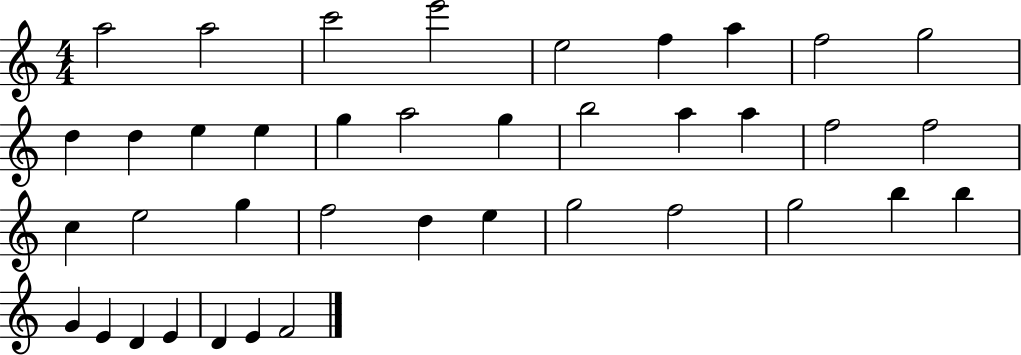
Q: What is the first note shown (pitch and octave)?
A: A5